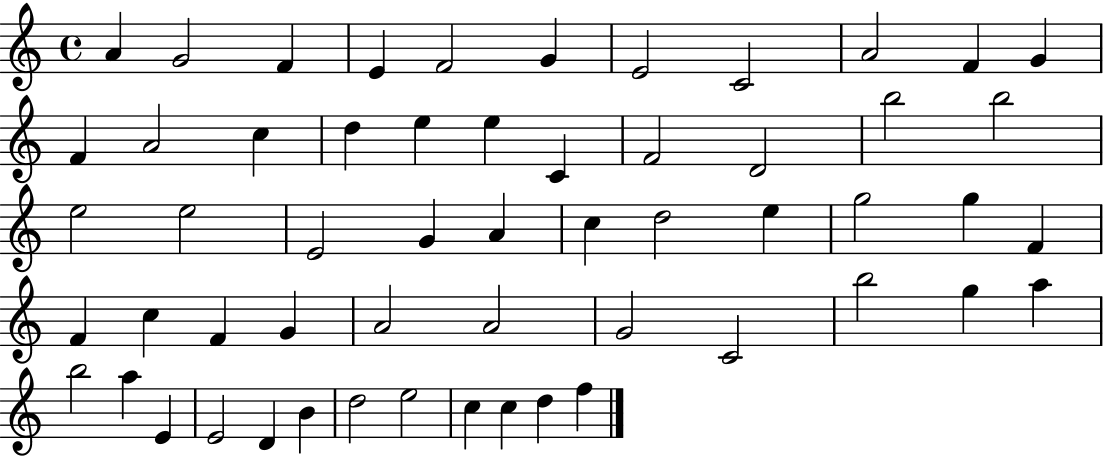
A4/q G4/h F4/q E4/q F4/h G4/q E4/h C4/h A4/h F4/q G4/q F4/q A4/h C5/q D5/q E5/q E5/q C4/q F4/h D4/h B5/h B5/h E5/h E5/h E4/h G4/q A4/q C5/q D5/h E5/q G5/h G5/q F4/q F4/q C5/q F4/q G4/q A4/h A4/h G4/h C4/h B5/h G5/q A5/q B5/h A5/q E4/q E4/h D4/q B4/q D5/h E5/h C5/q C5/q D5/q F5/q